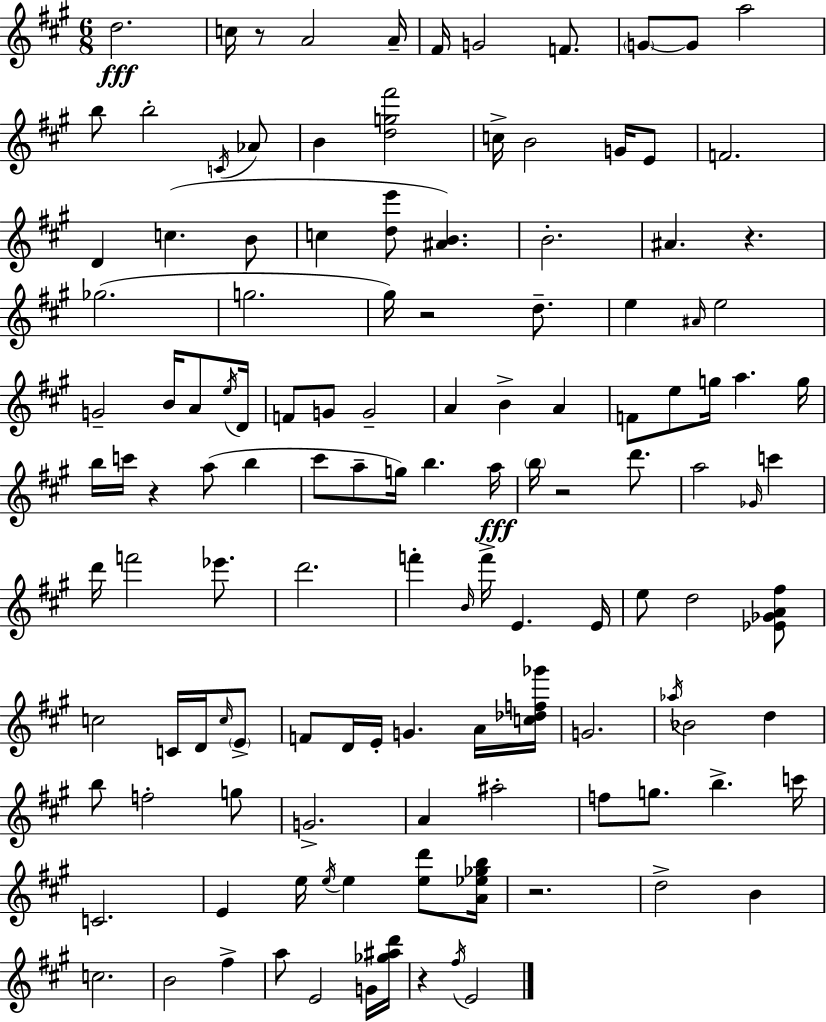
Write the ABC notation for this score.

X:1
T:
M:6/8
L:1/8
K:A
!fff!d6 | =c/2 z A4 !tenuto!A/2 | F/2 =G4 =F3/2 | =G- =G a4 |
b .b4 {/=C/2} _A | B2 [d=gf']4 | !accent!=c/2 B4 =G/2 E | =F6 |
D2 (=c3 B | =c2 [de'] [^AB]3) | .B6 | ^A3 z3 |
(_g6 | =g6 | g/2) z4 !tenuto!d3/2 | e2 {^A/2} e4 |
!tenuto!=G4 B/2 A {/e/2} D/2 | =F =G !tenuto!=G4 | A2 !accent!B2 A2 | =F e =g/2 a3 =g/2 |
b/2 =c'/2 z2 (a b2 | c' !tenuto!a =g/2) b3 !fff!a/2 | b/2 z4 d'3/2 | a4 {_G/2} =c'2 |
d'/2 =f'4 _e'3/2 | d'6 | .=f'2 {B/2} !accent!=f'/2 E3 E/2 | e d4 [_E_GAf] |
=c4 =C/2 D/2 {=c/2} !accent!E | =F D/2 .E/2 =G3 A/2 [=c_d=f_g']/2 | =G6 | {/_a/2} _B4 d2 |
b .=f4 =g | !accent!=G6 | A2 .^a4 | =f =g3/2 !accent!b3 =c'/2 |
=C6 | E2 e/2 {/e/2} e2 [ed'] [A_e_gb]/2 | z6 | !accent!d4 B2 |
=c6 | B4 !accent!f2 | a E4 =G/2 [_g^ad']/2 | z2 {/f/2} E4 |]